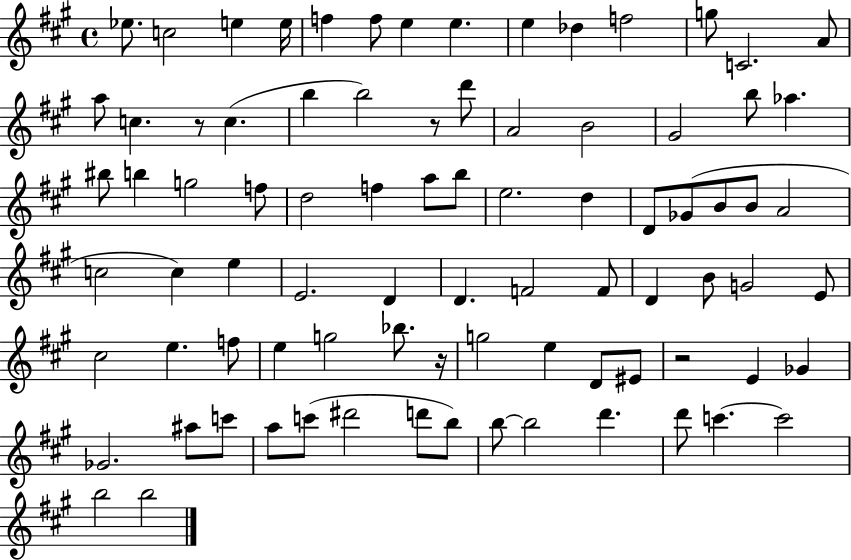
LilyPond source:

{
  \clef treble
  \time 4/4
  \defaultTimeSignature
  \key a \major
  ees''8. c''2 e''4 e''16 | f''4 f''8 e''4 e''4. | e''4 des''4 f''2 | g''8 c'2. a'8 | \break a''8 c''4. r8 c''4.( | b''4 b''2) r8 d'''8 | a'2 b'2 | gis'2 b''8 aes''4. | \break bis''8 b''4 g''2 f''8 | d''2 f''4 a''8 b''8 | e''2. d''4 | d'8 ges'8( b'8 b'8 a'2 | \break c''2 c''4) e''4 | e'2. d'4 | d'4. f'2 f'8 | d'4 b'8 g'2 e'8 | \break cis''2 e''4. f''8 | e''4 g''2 bes''8. r16 | g''2 e''4 d'8 eis'8 | r2 e'4 ges'4 | \break ges'2. ais''8 c'''8 | a''8 c'''8( dis'''2 d'''8 b''8) | b''8~ b''2 d'''4. | d'''8 c'''4.~ c'''2 | \break b''2 b''2 | \bar "|."
}